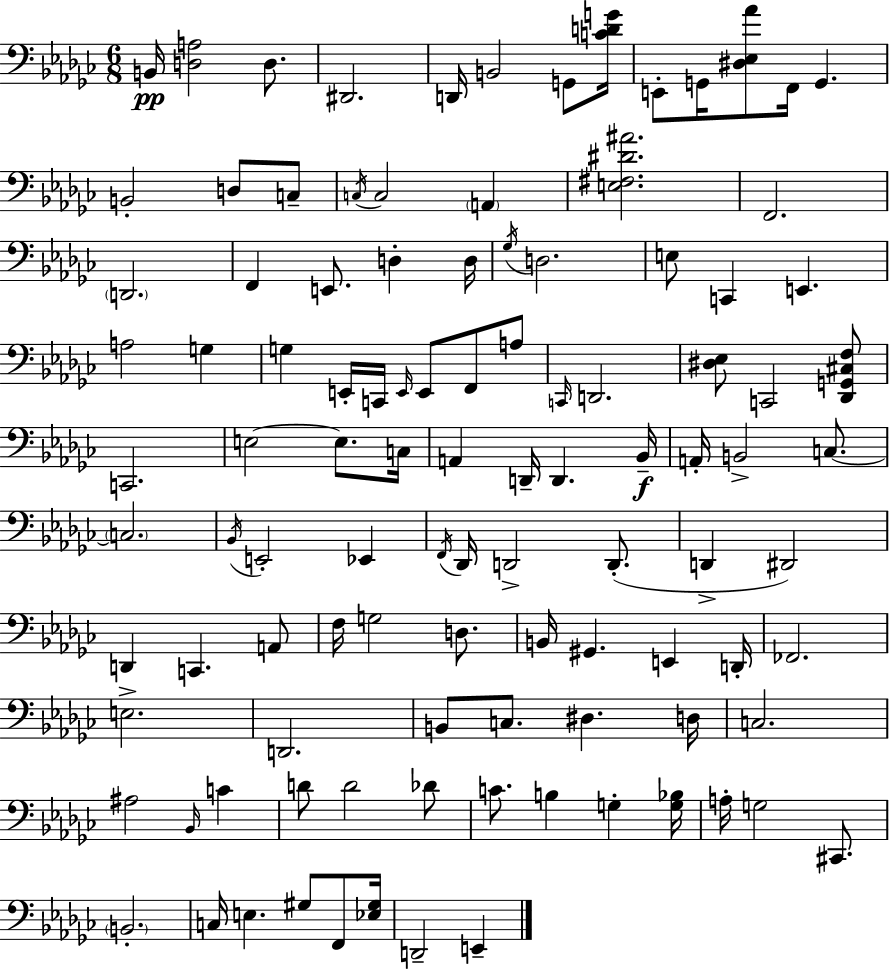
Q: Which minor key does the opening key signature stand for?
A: Eb minor